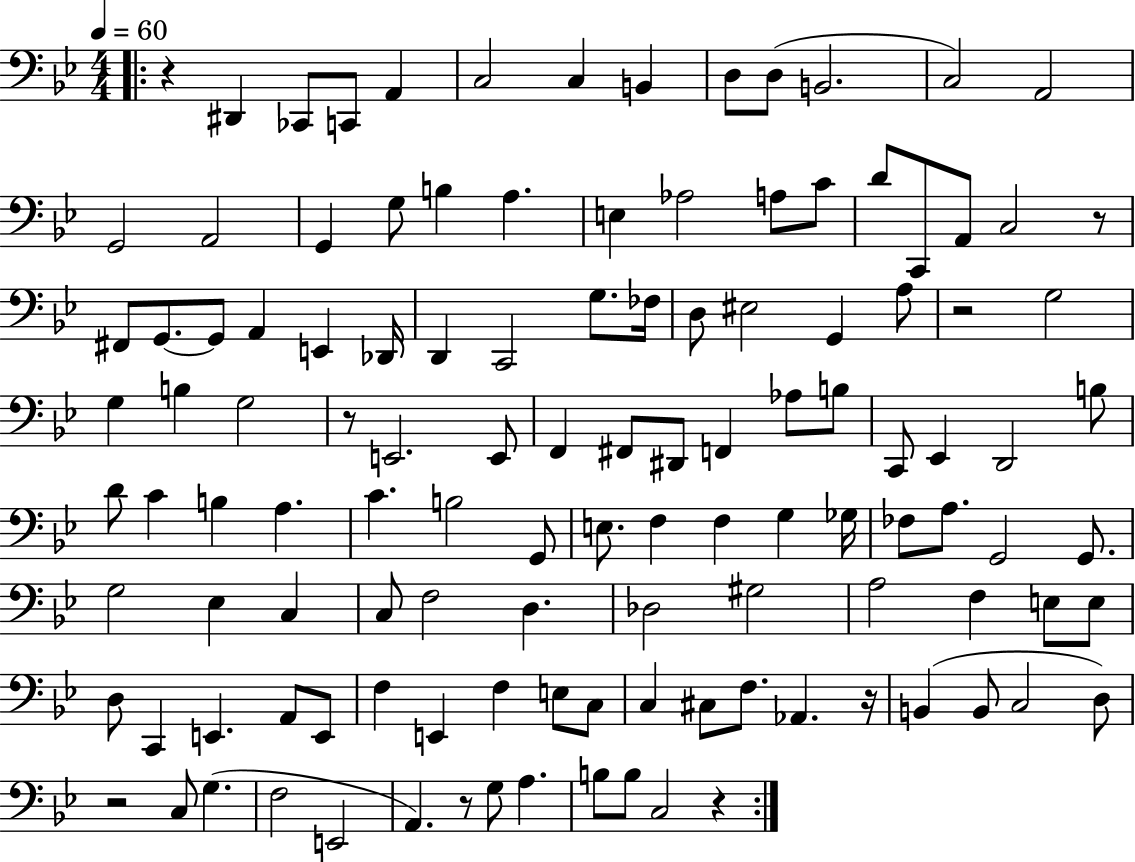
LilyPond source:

{
  \clef bass
  \numericTimeSignature
  \time 4/4
  \key bes \major
  \tempo 4 = 60
  \repeat volta 2 { \bar ".|:" r4 dis,4 ces,8 c,8 a,4 | c2 c4 b,4 | d8 d8( b,2. | c2) a,2 | \break g,2 a,2 | g,4 g8 b4 a4. | e4 aes2 a8 c'8 | d'8 c,8 a,8 c2 r8 | \break fis,8 g,8.~ g,8 a,4 e,4 des,16 | d,4 c,2 g8. fes16 | d8 eis2 g,4 a8 | r2 g2 | \break g4 b4 g2 | r8 e,2. e,8 | f,4 fis,8 dis,8 f,4 aes8 b8 | c,8 ees,4 d,2 b8 | \break d'8 c'4 b4 a4. | c'4. b2 g,8 | e8. f4 f4 g4 ges16 | fes8 a8. g,2 g,8. | \break g2 ees4 c4 | c8 f2 d4. | des2 gis2 | a2 f4 e8 e8 | \break d8 c,4 e,4. a,8 e,8 | f4 e,4 f4 e8 c8 | c4 cis8 f8. aes,4. r16 | b,4( b,8 c2 d8) | \break r2 c8 g4.( | f2 e,2 | a,4.) r8 g8 a4. | b8 b8 c2 r4 | \break }
}